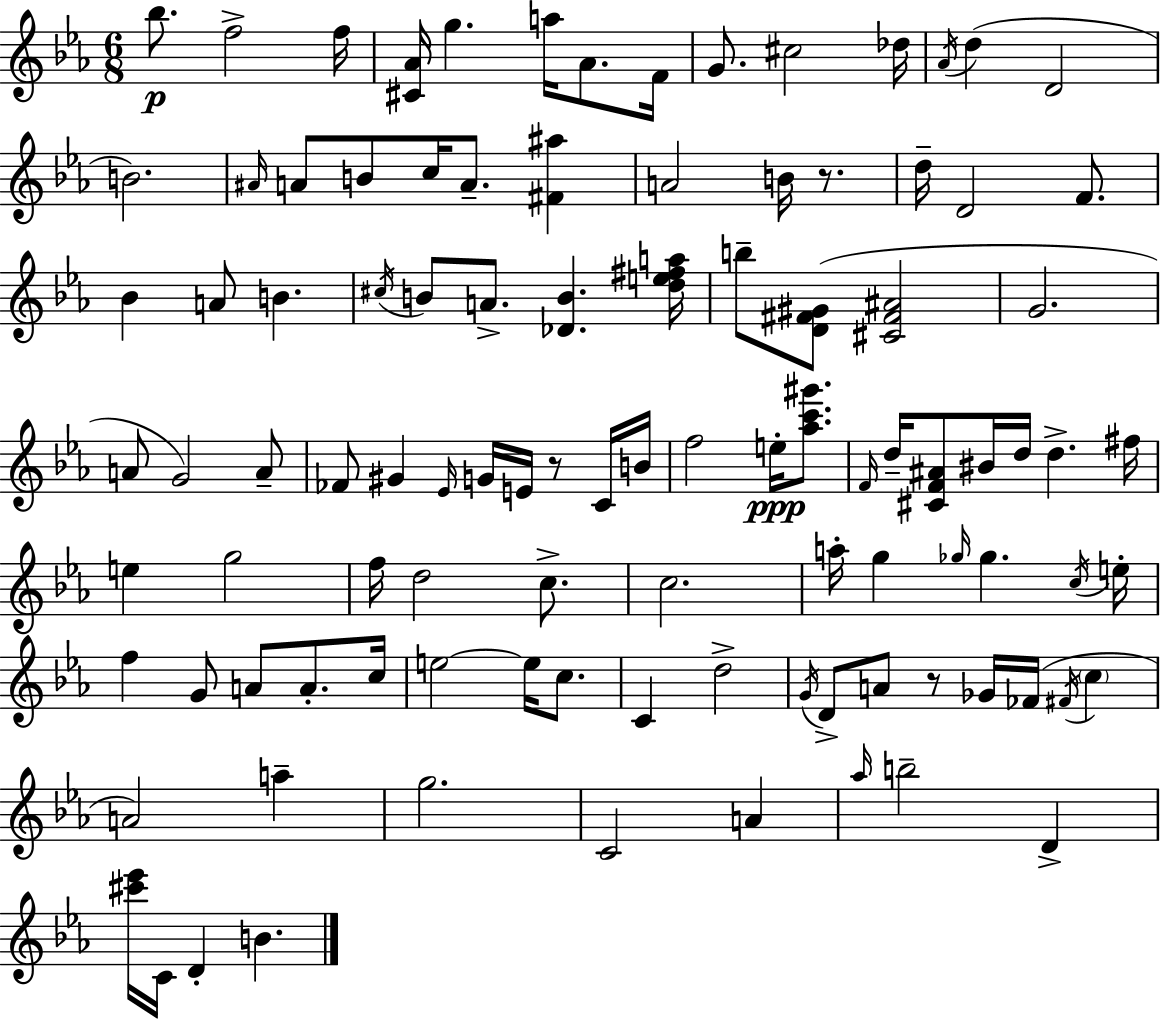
{
  \clef treble
  \numericTimeSignature
  \time 6/8
  \key ees \major
  bes''8.\p f''2-> f''16 | <cis' aes'>16 g''4. a''16 aes'8. f'16 | g'8. cis''2 des''16 | \acciaccatura { aes'16 }( d''4 d'2 | \break b'2.) | \grace { ais'16 } a'8 b'8 c''16 a'8.-- <fis' ais''>4 | a'2 b'16 r8. | d''16-- d'2 f'8. | \break bes'4 a'8 b'4. | \acciaccatura { cis''16 } b'8 a'8.-> <des' b'>4. <d'' e'' fis'' a''>16 | b''8-- <d' fis' gis'>8( <cis' fis' ais'>2 | g'2. | \break a'8 g'2) a'8-- | fes'8 gis'4 \grace { ees'16 } g'16 e'16 r8 c'16 b'16 | f''2 e''16-.\ppp <aes'' c''' gis'''>8. | \grace { f'16 } d''16-- <cis' f' ais'>8 bis'16 d''16 d''4.-> fis''16 | \break e''4 g''2 | f''16 d''2 c''8.-> | c''2. | a''16-. g''4 \grace { ges''16 } ges''4. \acciaccatura { c''16 } e''16-. | \break f''4 g'8 a'8 a'8.-. c''16 | e''2~ e''16 c''8. | c'4 d''2-> | \acciaccatura { g'16 } d'8-> a'8 r8 ges'16 fes'16( \acciaccatura { fis'16 } \parenthesize c''4 | \break a'2) a''4-- | g''2. | c'2 a'4 | \grace { aes''16 } b''2-- d'4-> | \break <cis''' ees'''>16 c'16 d'4-. b'4. | \bar "|."
}